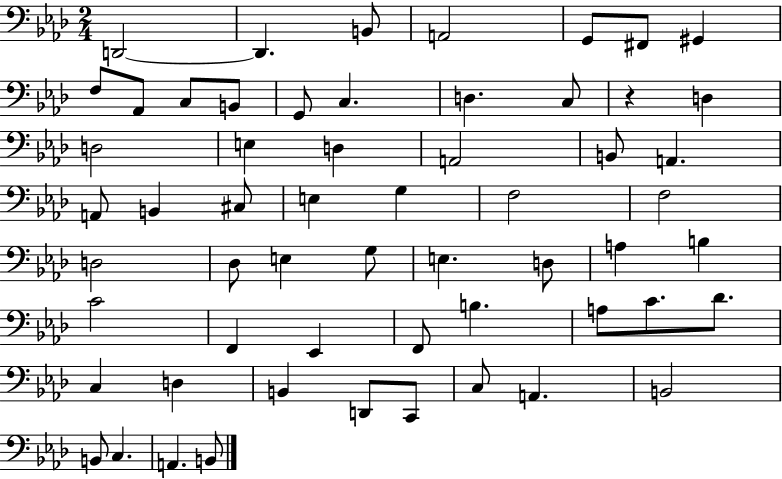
D2/h D2/q. B2/e A2/h G2/e F#2/e G#2/q F3/e Ab2/e C3/e B2/e G2/e C3/q. D3/q. C3/e R/q D3/q D3/h E3/q D3/q A2/h B2/e A2/q. A2/e B2/q C#3/e E3/q G3/q F3/h F3/h D3/h Db3/e E3/q G3/e E3/q. D3/e A3/q B3/q C4/h F2/q Eb2/q F2/e B3/q. A3/e C4/e. Db4/e. C3/q D3/q B2/q D2/e C2/e C3/e A2/q. B2/h B2/e C3/q. A2/q. B2/e